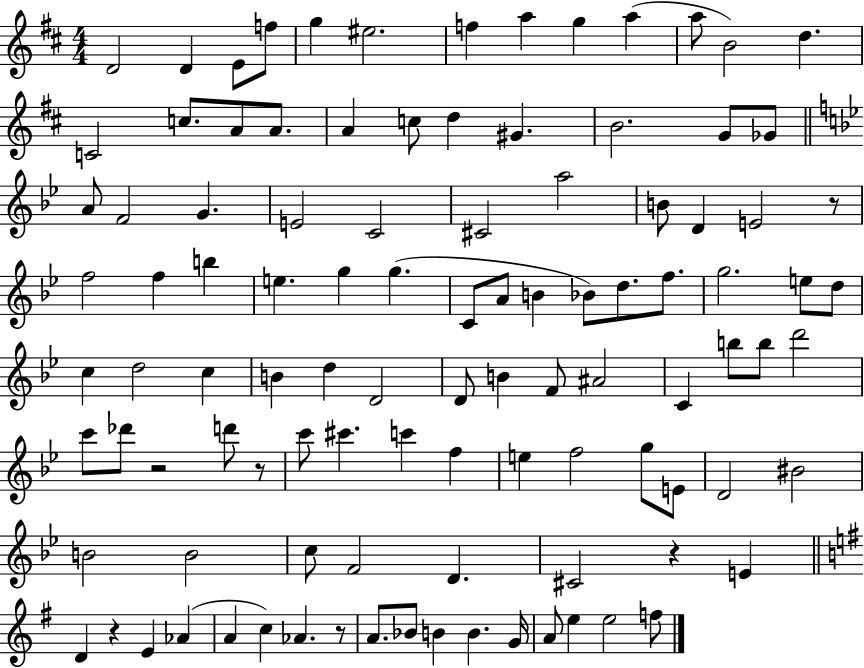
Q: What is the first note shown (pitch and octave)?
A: D4